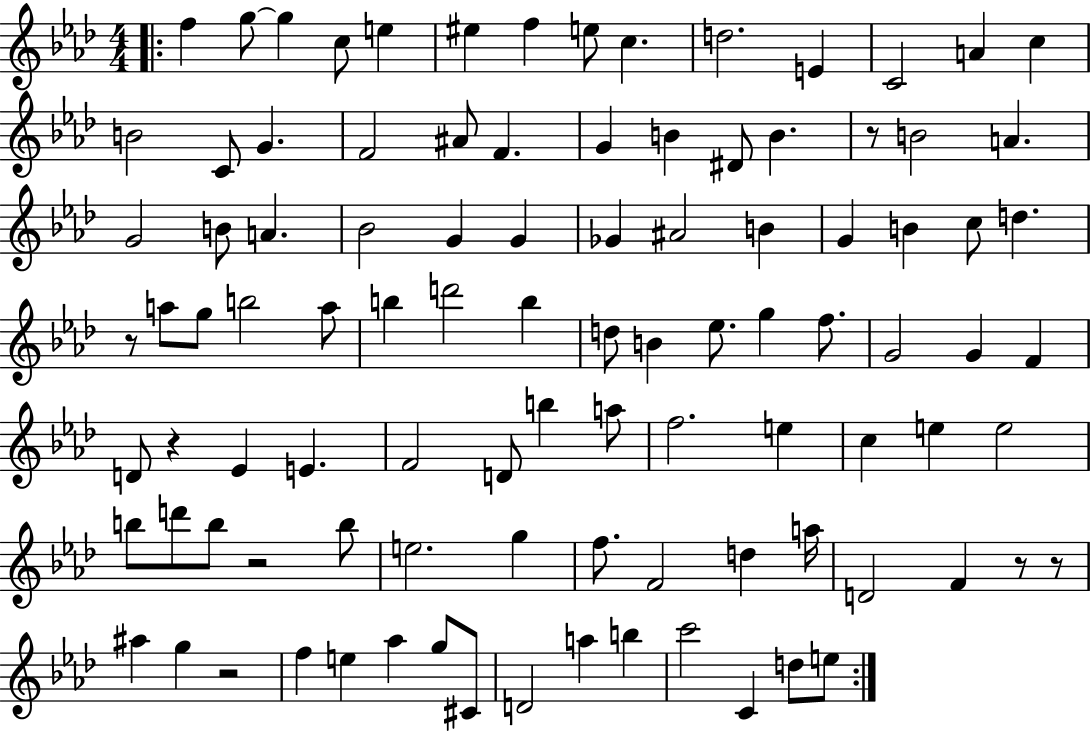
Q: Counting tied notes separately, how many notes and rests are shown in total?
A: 99